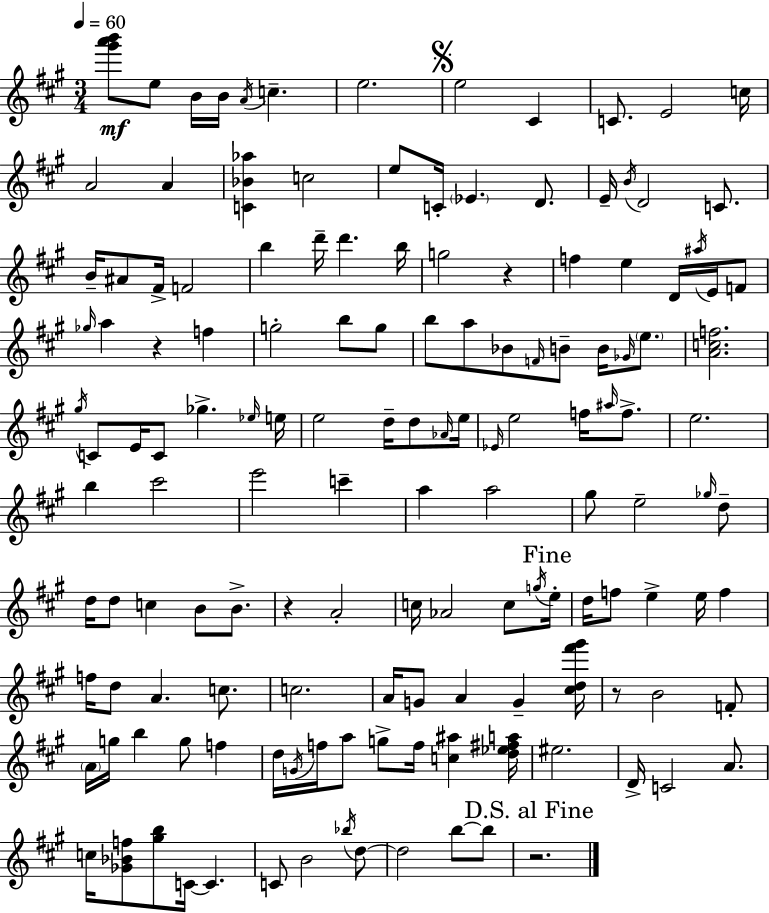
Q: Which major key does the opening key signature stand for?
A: A major